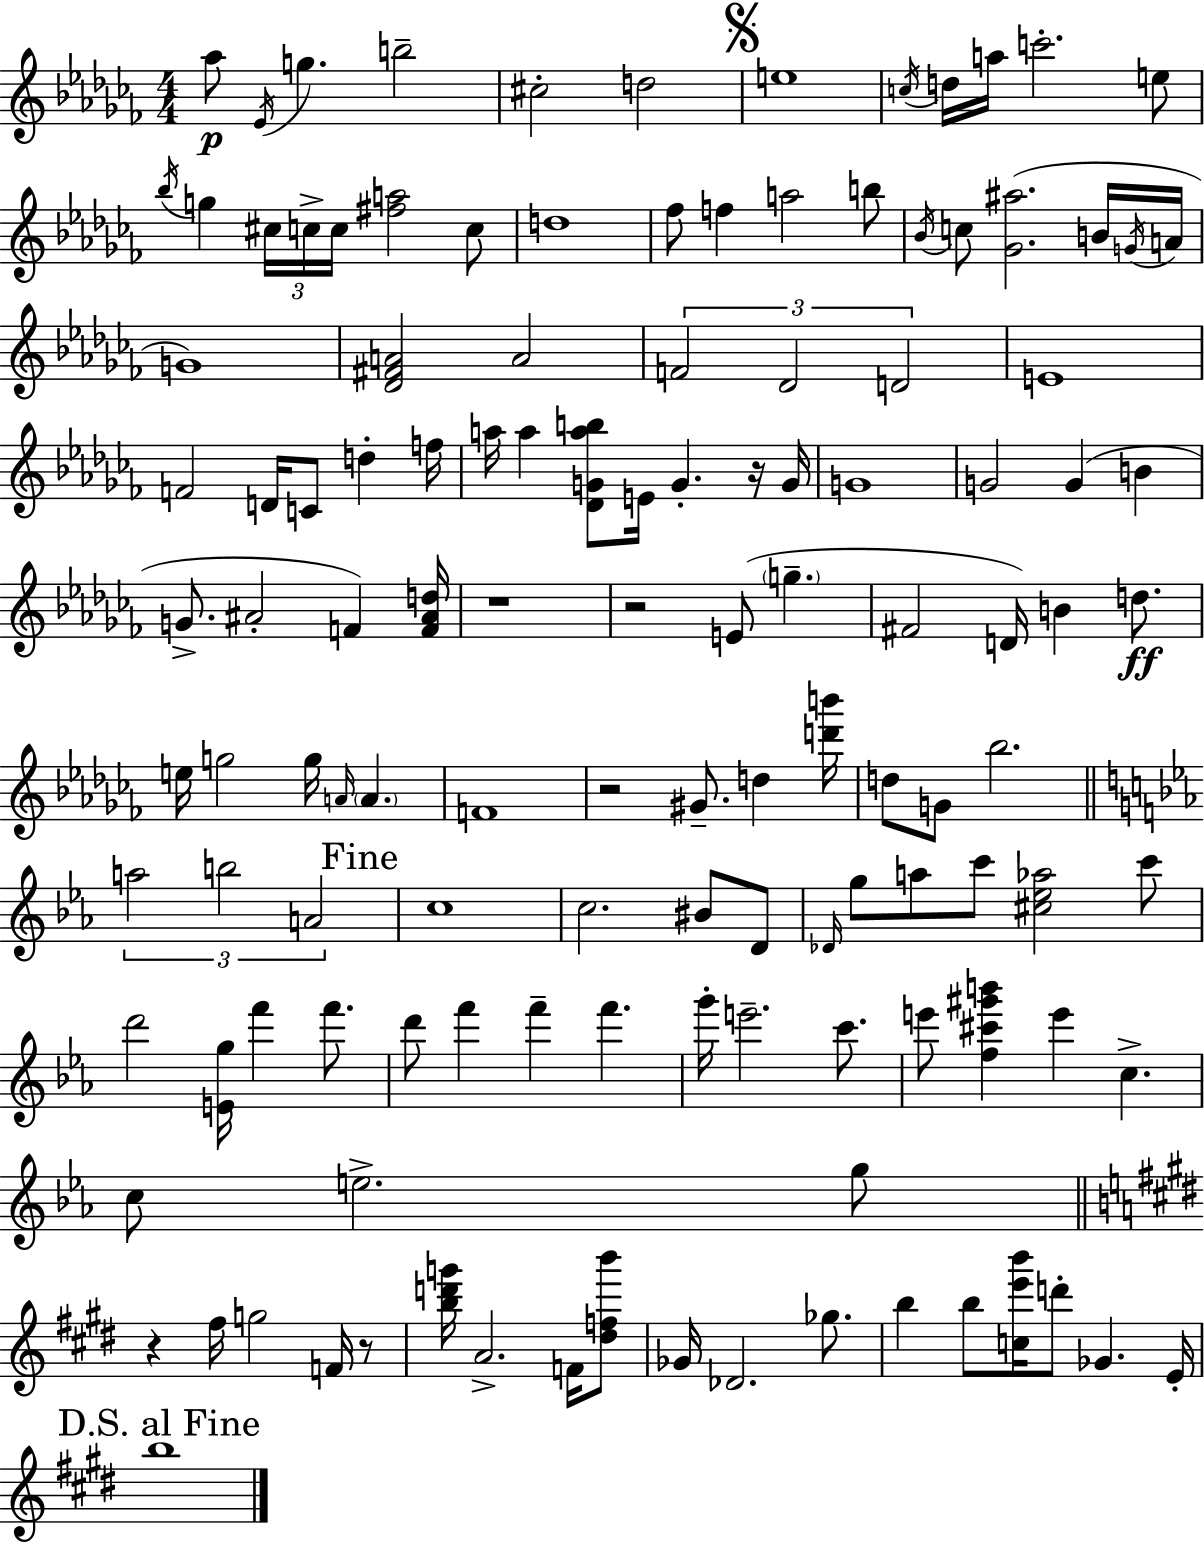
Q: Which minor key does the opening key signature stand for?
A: Ab minor